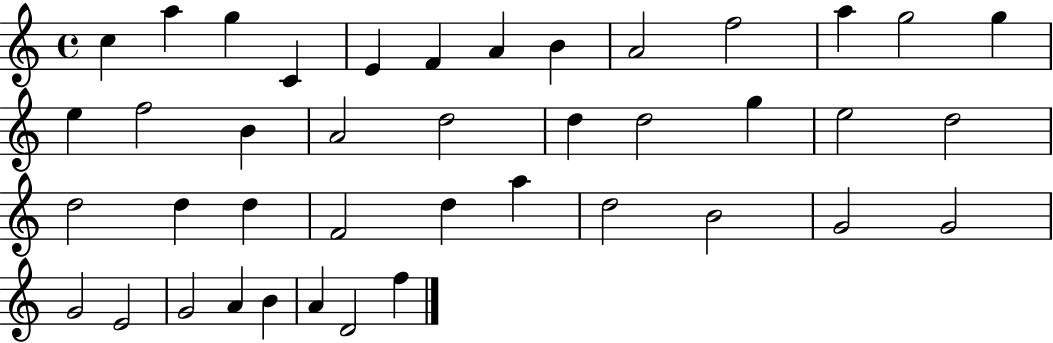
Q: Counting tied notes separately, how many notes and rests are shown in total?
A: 41